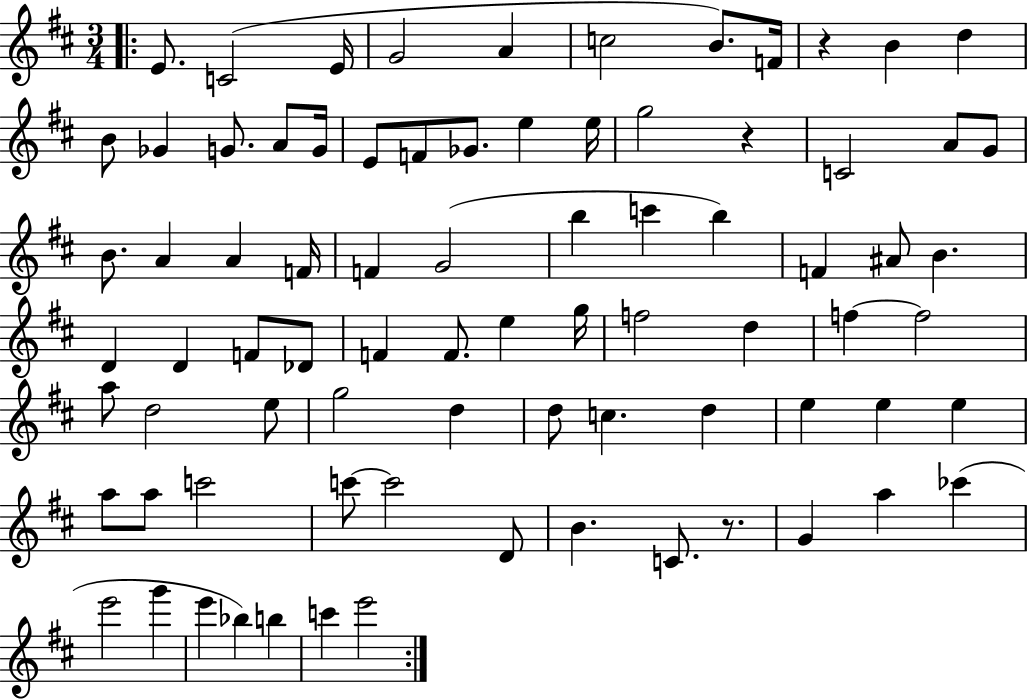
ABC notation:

X:1
T:
M:3/4
L:1/8
K:D
|: E3/2 (=C4 E/2 | G4 A2 | =c4 B3/2) =F/2 | z2 B2 d2 |
B _G2 =G3/2 A =G/2 | E =F _G3/2 e2 e/2 | g4 z2 | =C4 A G |
B3/2 A2 A2 =F/2 | =F2 (G4 | b2 =c'2 b2) | =F2 ^A B3 |
D2 D2 =F _D | =F2 =F3/2 e2 g/2 | =f4 d2 | =f2- =f4 |
a d4 e | g4 d2 | d =c3 d2 | e2 e2 e2 |
a a =c'4 | =c'- =c'4 D | B3 =C3/2 z3/2 | G2 a2 (_c'2 |
e'4 g'2 | e'2 _b2) =b2 | =c'2 e'4 :|